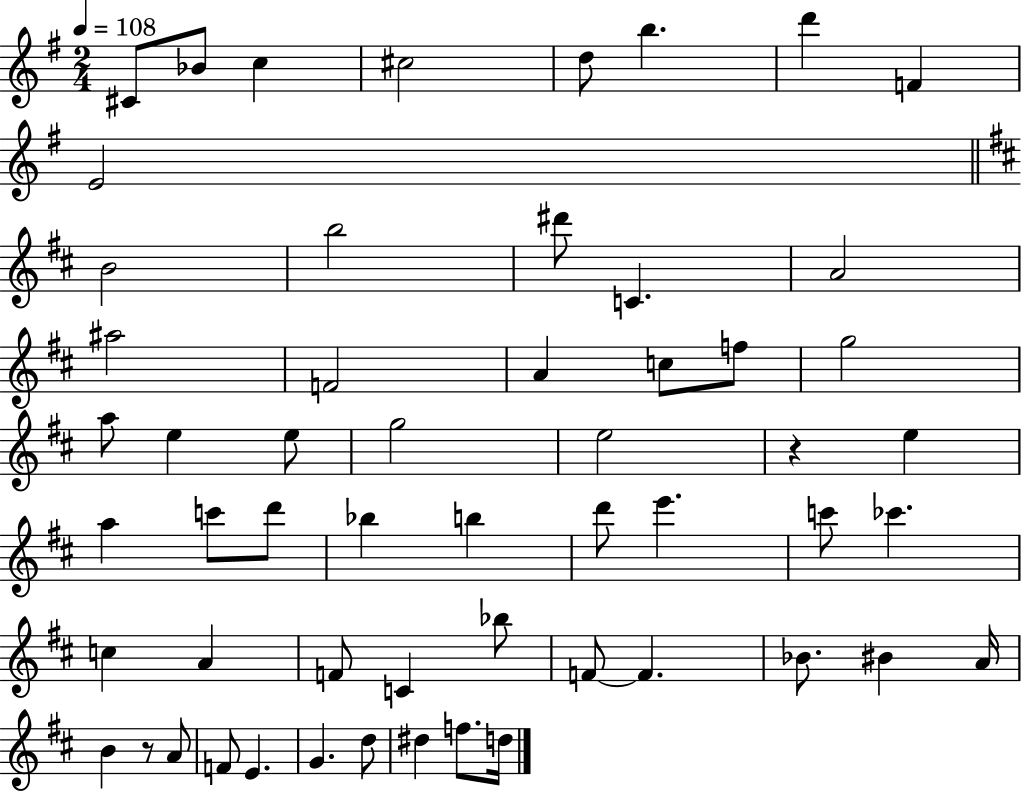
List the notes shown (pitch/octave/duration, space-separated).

C#4/e Bb4/e C5/q C#5/h D5/e B5/q. D6/q F4/q E4/h B4/h B5/h D#6/e C4/q. A4/h A#5/h F4/h A4/q C5/e F5/e G5/h A5/e E5/q E5/e G5/h E5/h R/q E5/q A5/q C6/e D6/e Bb5/q B5/q D6/e E6/q. C6/e Cb6/q. C5/q A4/q F4/e C4/q Bb5/e F4/e F4/q. Bb4/e. B#4/q A4/s B4/q R/e A4/e F4/e E4/q. G4/q. D5/e D#5/q F5/e. D5/s